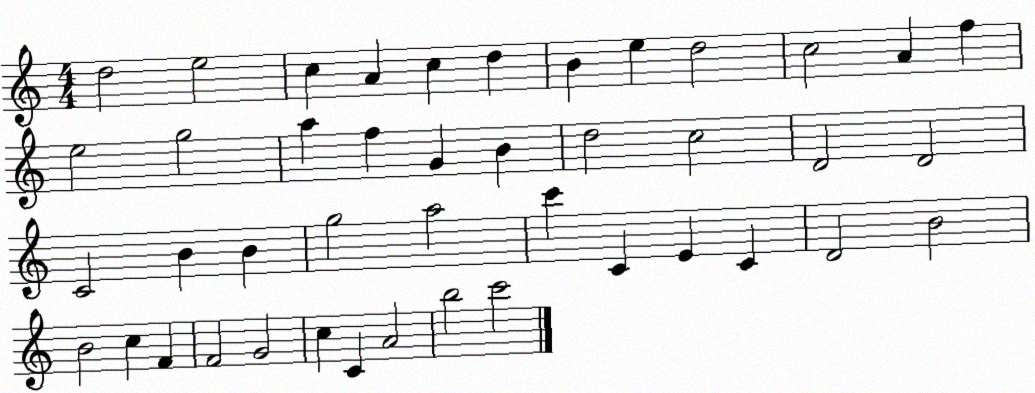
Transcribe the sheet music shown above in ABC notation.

X:1
T:
M:4/4
L:1/8
K:C
d4 e4 | c2 A2 c2 d2 | B2 e2 d4 | c4 A2 f2 |
e4 g4 | a2 f2 G2 B2 | d4 c4 | D4 D4 |
C4 B2 B2 | g4 a4 | c'2 C2 E2 C2 | D4 B4 |
B4 c2 F2 | F4 G4 | c2 C2 A4 | b4 c'4 |]